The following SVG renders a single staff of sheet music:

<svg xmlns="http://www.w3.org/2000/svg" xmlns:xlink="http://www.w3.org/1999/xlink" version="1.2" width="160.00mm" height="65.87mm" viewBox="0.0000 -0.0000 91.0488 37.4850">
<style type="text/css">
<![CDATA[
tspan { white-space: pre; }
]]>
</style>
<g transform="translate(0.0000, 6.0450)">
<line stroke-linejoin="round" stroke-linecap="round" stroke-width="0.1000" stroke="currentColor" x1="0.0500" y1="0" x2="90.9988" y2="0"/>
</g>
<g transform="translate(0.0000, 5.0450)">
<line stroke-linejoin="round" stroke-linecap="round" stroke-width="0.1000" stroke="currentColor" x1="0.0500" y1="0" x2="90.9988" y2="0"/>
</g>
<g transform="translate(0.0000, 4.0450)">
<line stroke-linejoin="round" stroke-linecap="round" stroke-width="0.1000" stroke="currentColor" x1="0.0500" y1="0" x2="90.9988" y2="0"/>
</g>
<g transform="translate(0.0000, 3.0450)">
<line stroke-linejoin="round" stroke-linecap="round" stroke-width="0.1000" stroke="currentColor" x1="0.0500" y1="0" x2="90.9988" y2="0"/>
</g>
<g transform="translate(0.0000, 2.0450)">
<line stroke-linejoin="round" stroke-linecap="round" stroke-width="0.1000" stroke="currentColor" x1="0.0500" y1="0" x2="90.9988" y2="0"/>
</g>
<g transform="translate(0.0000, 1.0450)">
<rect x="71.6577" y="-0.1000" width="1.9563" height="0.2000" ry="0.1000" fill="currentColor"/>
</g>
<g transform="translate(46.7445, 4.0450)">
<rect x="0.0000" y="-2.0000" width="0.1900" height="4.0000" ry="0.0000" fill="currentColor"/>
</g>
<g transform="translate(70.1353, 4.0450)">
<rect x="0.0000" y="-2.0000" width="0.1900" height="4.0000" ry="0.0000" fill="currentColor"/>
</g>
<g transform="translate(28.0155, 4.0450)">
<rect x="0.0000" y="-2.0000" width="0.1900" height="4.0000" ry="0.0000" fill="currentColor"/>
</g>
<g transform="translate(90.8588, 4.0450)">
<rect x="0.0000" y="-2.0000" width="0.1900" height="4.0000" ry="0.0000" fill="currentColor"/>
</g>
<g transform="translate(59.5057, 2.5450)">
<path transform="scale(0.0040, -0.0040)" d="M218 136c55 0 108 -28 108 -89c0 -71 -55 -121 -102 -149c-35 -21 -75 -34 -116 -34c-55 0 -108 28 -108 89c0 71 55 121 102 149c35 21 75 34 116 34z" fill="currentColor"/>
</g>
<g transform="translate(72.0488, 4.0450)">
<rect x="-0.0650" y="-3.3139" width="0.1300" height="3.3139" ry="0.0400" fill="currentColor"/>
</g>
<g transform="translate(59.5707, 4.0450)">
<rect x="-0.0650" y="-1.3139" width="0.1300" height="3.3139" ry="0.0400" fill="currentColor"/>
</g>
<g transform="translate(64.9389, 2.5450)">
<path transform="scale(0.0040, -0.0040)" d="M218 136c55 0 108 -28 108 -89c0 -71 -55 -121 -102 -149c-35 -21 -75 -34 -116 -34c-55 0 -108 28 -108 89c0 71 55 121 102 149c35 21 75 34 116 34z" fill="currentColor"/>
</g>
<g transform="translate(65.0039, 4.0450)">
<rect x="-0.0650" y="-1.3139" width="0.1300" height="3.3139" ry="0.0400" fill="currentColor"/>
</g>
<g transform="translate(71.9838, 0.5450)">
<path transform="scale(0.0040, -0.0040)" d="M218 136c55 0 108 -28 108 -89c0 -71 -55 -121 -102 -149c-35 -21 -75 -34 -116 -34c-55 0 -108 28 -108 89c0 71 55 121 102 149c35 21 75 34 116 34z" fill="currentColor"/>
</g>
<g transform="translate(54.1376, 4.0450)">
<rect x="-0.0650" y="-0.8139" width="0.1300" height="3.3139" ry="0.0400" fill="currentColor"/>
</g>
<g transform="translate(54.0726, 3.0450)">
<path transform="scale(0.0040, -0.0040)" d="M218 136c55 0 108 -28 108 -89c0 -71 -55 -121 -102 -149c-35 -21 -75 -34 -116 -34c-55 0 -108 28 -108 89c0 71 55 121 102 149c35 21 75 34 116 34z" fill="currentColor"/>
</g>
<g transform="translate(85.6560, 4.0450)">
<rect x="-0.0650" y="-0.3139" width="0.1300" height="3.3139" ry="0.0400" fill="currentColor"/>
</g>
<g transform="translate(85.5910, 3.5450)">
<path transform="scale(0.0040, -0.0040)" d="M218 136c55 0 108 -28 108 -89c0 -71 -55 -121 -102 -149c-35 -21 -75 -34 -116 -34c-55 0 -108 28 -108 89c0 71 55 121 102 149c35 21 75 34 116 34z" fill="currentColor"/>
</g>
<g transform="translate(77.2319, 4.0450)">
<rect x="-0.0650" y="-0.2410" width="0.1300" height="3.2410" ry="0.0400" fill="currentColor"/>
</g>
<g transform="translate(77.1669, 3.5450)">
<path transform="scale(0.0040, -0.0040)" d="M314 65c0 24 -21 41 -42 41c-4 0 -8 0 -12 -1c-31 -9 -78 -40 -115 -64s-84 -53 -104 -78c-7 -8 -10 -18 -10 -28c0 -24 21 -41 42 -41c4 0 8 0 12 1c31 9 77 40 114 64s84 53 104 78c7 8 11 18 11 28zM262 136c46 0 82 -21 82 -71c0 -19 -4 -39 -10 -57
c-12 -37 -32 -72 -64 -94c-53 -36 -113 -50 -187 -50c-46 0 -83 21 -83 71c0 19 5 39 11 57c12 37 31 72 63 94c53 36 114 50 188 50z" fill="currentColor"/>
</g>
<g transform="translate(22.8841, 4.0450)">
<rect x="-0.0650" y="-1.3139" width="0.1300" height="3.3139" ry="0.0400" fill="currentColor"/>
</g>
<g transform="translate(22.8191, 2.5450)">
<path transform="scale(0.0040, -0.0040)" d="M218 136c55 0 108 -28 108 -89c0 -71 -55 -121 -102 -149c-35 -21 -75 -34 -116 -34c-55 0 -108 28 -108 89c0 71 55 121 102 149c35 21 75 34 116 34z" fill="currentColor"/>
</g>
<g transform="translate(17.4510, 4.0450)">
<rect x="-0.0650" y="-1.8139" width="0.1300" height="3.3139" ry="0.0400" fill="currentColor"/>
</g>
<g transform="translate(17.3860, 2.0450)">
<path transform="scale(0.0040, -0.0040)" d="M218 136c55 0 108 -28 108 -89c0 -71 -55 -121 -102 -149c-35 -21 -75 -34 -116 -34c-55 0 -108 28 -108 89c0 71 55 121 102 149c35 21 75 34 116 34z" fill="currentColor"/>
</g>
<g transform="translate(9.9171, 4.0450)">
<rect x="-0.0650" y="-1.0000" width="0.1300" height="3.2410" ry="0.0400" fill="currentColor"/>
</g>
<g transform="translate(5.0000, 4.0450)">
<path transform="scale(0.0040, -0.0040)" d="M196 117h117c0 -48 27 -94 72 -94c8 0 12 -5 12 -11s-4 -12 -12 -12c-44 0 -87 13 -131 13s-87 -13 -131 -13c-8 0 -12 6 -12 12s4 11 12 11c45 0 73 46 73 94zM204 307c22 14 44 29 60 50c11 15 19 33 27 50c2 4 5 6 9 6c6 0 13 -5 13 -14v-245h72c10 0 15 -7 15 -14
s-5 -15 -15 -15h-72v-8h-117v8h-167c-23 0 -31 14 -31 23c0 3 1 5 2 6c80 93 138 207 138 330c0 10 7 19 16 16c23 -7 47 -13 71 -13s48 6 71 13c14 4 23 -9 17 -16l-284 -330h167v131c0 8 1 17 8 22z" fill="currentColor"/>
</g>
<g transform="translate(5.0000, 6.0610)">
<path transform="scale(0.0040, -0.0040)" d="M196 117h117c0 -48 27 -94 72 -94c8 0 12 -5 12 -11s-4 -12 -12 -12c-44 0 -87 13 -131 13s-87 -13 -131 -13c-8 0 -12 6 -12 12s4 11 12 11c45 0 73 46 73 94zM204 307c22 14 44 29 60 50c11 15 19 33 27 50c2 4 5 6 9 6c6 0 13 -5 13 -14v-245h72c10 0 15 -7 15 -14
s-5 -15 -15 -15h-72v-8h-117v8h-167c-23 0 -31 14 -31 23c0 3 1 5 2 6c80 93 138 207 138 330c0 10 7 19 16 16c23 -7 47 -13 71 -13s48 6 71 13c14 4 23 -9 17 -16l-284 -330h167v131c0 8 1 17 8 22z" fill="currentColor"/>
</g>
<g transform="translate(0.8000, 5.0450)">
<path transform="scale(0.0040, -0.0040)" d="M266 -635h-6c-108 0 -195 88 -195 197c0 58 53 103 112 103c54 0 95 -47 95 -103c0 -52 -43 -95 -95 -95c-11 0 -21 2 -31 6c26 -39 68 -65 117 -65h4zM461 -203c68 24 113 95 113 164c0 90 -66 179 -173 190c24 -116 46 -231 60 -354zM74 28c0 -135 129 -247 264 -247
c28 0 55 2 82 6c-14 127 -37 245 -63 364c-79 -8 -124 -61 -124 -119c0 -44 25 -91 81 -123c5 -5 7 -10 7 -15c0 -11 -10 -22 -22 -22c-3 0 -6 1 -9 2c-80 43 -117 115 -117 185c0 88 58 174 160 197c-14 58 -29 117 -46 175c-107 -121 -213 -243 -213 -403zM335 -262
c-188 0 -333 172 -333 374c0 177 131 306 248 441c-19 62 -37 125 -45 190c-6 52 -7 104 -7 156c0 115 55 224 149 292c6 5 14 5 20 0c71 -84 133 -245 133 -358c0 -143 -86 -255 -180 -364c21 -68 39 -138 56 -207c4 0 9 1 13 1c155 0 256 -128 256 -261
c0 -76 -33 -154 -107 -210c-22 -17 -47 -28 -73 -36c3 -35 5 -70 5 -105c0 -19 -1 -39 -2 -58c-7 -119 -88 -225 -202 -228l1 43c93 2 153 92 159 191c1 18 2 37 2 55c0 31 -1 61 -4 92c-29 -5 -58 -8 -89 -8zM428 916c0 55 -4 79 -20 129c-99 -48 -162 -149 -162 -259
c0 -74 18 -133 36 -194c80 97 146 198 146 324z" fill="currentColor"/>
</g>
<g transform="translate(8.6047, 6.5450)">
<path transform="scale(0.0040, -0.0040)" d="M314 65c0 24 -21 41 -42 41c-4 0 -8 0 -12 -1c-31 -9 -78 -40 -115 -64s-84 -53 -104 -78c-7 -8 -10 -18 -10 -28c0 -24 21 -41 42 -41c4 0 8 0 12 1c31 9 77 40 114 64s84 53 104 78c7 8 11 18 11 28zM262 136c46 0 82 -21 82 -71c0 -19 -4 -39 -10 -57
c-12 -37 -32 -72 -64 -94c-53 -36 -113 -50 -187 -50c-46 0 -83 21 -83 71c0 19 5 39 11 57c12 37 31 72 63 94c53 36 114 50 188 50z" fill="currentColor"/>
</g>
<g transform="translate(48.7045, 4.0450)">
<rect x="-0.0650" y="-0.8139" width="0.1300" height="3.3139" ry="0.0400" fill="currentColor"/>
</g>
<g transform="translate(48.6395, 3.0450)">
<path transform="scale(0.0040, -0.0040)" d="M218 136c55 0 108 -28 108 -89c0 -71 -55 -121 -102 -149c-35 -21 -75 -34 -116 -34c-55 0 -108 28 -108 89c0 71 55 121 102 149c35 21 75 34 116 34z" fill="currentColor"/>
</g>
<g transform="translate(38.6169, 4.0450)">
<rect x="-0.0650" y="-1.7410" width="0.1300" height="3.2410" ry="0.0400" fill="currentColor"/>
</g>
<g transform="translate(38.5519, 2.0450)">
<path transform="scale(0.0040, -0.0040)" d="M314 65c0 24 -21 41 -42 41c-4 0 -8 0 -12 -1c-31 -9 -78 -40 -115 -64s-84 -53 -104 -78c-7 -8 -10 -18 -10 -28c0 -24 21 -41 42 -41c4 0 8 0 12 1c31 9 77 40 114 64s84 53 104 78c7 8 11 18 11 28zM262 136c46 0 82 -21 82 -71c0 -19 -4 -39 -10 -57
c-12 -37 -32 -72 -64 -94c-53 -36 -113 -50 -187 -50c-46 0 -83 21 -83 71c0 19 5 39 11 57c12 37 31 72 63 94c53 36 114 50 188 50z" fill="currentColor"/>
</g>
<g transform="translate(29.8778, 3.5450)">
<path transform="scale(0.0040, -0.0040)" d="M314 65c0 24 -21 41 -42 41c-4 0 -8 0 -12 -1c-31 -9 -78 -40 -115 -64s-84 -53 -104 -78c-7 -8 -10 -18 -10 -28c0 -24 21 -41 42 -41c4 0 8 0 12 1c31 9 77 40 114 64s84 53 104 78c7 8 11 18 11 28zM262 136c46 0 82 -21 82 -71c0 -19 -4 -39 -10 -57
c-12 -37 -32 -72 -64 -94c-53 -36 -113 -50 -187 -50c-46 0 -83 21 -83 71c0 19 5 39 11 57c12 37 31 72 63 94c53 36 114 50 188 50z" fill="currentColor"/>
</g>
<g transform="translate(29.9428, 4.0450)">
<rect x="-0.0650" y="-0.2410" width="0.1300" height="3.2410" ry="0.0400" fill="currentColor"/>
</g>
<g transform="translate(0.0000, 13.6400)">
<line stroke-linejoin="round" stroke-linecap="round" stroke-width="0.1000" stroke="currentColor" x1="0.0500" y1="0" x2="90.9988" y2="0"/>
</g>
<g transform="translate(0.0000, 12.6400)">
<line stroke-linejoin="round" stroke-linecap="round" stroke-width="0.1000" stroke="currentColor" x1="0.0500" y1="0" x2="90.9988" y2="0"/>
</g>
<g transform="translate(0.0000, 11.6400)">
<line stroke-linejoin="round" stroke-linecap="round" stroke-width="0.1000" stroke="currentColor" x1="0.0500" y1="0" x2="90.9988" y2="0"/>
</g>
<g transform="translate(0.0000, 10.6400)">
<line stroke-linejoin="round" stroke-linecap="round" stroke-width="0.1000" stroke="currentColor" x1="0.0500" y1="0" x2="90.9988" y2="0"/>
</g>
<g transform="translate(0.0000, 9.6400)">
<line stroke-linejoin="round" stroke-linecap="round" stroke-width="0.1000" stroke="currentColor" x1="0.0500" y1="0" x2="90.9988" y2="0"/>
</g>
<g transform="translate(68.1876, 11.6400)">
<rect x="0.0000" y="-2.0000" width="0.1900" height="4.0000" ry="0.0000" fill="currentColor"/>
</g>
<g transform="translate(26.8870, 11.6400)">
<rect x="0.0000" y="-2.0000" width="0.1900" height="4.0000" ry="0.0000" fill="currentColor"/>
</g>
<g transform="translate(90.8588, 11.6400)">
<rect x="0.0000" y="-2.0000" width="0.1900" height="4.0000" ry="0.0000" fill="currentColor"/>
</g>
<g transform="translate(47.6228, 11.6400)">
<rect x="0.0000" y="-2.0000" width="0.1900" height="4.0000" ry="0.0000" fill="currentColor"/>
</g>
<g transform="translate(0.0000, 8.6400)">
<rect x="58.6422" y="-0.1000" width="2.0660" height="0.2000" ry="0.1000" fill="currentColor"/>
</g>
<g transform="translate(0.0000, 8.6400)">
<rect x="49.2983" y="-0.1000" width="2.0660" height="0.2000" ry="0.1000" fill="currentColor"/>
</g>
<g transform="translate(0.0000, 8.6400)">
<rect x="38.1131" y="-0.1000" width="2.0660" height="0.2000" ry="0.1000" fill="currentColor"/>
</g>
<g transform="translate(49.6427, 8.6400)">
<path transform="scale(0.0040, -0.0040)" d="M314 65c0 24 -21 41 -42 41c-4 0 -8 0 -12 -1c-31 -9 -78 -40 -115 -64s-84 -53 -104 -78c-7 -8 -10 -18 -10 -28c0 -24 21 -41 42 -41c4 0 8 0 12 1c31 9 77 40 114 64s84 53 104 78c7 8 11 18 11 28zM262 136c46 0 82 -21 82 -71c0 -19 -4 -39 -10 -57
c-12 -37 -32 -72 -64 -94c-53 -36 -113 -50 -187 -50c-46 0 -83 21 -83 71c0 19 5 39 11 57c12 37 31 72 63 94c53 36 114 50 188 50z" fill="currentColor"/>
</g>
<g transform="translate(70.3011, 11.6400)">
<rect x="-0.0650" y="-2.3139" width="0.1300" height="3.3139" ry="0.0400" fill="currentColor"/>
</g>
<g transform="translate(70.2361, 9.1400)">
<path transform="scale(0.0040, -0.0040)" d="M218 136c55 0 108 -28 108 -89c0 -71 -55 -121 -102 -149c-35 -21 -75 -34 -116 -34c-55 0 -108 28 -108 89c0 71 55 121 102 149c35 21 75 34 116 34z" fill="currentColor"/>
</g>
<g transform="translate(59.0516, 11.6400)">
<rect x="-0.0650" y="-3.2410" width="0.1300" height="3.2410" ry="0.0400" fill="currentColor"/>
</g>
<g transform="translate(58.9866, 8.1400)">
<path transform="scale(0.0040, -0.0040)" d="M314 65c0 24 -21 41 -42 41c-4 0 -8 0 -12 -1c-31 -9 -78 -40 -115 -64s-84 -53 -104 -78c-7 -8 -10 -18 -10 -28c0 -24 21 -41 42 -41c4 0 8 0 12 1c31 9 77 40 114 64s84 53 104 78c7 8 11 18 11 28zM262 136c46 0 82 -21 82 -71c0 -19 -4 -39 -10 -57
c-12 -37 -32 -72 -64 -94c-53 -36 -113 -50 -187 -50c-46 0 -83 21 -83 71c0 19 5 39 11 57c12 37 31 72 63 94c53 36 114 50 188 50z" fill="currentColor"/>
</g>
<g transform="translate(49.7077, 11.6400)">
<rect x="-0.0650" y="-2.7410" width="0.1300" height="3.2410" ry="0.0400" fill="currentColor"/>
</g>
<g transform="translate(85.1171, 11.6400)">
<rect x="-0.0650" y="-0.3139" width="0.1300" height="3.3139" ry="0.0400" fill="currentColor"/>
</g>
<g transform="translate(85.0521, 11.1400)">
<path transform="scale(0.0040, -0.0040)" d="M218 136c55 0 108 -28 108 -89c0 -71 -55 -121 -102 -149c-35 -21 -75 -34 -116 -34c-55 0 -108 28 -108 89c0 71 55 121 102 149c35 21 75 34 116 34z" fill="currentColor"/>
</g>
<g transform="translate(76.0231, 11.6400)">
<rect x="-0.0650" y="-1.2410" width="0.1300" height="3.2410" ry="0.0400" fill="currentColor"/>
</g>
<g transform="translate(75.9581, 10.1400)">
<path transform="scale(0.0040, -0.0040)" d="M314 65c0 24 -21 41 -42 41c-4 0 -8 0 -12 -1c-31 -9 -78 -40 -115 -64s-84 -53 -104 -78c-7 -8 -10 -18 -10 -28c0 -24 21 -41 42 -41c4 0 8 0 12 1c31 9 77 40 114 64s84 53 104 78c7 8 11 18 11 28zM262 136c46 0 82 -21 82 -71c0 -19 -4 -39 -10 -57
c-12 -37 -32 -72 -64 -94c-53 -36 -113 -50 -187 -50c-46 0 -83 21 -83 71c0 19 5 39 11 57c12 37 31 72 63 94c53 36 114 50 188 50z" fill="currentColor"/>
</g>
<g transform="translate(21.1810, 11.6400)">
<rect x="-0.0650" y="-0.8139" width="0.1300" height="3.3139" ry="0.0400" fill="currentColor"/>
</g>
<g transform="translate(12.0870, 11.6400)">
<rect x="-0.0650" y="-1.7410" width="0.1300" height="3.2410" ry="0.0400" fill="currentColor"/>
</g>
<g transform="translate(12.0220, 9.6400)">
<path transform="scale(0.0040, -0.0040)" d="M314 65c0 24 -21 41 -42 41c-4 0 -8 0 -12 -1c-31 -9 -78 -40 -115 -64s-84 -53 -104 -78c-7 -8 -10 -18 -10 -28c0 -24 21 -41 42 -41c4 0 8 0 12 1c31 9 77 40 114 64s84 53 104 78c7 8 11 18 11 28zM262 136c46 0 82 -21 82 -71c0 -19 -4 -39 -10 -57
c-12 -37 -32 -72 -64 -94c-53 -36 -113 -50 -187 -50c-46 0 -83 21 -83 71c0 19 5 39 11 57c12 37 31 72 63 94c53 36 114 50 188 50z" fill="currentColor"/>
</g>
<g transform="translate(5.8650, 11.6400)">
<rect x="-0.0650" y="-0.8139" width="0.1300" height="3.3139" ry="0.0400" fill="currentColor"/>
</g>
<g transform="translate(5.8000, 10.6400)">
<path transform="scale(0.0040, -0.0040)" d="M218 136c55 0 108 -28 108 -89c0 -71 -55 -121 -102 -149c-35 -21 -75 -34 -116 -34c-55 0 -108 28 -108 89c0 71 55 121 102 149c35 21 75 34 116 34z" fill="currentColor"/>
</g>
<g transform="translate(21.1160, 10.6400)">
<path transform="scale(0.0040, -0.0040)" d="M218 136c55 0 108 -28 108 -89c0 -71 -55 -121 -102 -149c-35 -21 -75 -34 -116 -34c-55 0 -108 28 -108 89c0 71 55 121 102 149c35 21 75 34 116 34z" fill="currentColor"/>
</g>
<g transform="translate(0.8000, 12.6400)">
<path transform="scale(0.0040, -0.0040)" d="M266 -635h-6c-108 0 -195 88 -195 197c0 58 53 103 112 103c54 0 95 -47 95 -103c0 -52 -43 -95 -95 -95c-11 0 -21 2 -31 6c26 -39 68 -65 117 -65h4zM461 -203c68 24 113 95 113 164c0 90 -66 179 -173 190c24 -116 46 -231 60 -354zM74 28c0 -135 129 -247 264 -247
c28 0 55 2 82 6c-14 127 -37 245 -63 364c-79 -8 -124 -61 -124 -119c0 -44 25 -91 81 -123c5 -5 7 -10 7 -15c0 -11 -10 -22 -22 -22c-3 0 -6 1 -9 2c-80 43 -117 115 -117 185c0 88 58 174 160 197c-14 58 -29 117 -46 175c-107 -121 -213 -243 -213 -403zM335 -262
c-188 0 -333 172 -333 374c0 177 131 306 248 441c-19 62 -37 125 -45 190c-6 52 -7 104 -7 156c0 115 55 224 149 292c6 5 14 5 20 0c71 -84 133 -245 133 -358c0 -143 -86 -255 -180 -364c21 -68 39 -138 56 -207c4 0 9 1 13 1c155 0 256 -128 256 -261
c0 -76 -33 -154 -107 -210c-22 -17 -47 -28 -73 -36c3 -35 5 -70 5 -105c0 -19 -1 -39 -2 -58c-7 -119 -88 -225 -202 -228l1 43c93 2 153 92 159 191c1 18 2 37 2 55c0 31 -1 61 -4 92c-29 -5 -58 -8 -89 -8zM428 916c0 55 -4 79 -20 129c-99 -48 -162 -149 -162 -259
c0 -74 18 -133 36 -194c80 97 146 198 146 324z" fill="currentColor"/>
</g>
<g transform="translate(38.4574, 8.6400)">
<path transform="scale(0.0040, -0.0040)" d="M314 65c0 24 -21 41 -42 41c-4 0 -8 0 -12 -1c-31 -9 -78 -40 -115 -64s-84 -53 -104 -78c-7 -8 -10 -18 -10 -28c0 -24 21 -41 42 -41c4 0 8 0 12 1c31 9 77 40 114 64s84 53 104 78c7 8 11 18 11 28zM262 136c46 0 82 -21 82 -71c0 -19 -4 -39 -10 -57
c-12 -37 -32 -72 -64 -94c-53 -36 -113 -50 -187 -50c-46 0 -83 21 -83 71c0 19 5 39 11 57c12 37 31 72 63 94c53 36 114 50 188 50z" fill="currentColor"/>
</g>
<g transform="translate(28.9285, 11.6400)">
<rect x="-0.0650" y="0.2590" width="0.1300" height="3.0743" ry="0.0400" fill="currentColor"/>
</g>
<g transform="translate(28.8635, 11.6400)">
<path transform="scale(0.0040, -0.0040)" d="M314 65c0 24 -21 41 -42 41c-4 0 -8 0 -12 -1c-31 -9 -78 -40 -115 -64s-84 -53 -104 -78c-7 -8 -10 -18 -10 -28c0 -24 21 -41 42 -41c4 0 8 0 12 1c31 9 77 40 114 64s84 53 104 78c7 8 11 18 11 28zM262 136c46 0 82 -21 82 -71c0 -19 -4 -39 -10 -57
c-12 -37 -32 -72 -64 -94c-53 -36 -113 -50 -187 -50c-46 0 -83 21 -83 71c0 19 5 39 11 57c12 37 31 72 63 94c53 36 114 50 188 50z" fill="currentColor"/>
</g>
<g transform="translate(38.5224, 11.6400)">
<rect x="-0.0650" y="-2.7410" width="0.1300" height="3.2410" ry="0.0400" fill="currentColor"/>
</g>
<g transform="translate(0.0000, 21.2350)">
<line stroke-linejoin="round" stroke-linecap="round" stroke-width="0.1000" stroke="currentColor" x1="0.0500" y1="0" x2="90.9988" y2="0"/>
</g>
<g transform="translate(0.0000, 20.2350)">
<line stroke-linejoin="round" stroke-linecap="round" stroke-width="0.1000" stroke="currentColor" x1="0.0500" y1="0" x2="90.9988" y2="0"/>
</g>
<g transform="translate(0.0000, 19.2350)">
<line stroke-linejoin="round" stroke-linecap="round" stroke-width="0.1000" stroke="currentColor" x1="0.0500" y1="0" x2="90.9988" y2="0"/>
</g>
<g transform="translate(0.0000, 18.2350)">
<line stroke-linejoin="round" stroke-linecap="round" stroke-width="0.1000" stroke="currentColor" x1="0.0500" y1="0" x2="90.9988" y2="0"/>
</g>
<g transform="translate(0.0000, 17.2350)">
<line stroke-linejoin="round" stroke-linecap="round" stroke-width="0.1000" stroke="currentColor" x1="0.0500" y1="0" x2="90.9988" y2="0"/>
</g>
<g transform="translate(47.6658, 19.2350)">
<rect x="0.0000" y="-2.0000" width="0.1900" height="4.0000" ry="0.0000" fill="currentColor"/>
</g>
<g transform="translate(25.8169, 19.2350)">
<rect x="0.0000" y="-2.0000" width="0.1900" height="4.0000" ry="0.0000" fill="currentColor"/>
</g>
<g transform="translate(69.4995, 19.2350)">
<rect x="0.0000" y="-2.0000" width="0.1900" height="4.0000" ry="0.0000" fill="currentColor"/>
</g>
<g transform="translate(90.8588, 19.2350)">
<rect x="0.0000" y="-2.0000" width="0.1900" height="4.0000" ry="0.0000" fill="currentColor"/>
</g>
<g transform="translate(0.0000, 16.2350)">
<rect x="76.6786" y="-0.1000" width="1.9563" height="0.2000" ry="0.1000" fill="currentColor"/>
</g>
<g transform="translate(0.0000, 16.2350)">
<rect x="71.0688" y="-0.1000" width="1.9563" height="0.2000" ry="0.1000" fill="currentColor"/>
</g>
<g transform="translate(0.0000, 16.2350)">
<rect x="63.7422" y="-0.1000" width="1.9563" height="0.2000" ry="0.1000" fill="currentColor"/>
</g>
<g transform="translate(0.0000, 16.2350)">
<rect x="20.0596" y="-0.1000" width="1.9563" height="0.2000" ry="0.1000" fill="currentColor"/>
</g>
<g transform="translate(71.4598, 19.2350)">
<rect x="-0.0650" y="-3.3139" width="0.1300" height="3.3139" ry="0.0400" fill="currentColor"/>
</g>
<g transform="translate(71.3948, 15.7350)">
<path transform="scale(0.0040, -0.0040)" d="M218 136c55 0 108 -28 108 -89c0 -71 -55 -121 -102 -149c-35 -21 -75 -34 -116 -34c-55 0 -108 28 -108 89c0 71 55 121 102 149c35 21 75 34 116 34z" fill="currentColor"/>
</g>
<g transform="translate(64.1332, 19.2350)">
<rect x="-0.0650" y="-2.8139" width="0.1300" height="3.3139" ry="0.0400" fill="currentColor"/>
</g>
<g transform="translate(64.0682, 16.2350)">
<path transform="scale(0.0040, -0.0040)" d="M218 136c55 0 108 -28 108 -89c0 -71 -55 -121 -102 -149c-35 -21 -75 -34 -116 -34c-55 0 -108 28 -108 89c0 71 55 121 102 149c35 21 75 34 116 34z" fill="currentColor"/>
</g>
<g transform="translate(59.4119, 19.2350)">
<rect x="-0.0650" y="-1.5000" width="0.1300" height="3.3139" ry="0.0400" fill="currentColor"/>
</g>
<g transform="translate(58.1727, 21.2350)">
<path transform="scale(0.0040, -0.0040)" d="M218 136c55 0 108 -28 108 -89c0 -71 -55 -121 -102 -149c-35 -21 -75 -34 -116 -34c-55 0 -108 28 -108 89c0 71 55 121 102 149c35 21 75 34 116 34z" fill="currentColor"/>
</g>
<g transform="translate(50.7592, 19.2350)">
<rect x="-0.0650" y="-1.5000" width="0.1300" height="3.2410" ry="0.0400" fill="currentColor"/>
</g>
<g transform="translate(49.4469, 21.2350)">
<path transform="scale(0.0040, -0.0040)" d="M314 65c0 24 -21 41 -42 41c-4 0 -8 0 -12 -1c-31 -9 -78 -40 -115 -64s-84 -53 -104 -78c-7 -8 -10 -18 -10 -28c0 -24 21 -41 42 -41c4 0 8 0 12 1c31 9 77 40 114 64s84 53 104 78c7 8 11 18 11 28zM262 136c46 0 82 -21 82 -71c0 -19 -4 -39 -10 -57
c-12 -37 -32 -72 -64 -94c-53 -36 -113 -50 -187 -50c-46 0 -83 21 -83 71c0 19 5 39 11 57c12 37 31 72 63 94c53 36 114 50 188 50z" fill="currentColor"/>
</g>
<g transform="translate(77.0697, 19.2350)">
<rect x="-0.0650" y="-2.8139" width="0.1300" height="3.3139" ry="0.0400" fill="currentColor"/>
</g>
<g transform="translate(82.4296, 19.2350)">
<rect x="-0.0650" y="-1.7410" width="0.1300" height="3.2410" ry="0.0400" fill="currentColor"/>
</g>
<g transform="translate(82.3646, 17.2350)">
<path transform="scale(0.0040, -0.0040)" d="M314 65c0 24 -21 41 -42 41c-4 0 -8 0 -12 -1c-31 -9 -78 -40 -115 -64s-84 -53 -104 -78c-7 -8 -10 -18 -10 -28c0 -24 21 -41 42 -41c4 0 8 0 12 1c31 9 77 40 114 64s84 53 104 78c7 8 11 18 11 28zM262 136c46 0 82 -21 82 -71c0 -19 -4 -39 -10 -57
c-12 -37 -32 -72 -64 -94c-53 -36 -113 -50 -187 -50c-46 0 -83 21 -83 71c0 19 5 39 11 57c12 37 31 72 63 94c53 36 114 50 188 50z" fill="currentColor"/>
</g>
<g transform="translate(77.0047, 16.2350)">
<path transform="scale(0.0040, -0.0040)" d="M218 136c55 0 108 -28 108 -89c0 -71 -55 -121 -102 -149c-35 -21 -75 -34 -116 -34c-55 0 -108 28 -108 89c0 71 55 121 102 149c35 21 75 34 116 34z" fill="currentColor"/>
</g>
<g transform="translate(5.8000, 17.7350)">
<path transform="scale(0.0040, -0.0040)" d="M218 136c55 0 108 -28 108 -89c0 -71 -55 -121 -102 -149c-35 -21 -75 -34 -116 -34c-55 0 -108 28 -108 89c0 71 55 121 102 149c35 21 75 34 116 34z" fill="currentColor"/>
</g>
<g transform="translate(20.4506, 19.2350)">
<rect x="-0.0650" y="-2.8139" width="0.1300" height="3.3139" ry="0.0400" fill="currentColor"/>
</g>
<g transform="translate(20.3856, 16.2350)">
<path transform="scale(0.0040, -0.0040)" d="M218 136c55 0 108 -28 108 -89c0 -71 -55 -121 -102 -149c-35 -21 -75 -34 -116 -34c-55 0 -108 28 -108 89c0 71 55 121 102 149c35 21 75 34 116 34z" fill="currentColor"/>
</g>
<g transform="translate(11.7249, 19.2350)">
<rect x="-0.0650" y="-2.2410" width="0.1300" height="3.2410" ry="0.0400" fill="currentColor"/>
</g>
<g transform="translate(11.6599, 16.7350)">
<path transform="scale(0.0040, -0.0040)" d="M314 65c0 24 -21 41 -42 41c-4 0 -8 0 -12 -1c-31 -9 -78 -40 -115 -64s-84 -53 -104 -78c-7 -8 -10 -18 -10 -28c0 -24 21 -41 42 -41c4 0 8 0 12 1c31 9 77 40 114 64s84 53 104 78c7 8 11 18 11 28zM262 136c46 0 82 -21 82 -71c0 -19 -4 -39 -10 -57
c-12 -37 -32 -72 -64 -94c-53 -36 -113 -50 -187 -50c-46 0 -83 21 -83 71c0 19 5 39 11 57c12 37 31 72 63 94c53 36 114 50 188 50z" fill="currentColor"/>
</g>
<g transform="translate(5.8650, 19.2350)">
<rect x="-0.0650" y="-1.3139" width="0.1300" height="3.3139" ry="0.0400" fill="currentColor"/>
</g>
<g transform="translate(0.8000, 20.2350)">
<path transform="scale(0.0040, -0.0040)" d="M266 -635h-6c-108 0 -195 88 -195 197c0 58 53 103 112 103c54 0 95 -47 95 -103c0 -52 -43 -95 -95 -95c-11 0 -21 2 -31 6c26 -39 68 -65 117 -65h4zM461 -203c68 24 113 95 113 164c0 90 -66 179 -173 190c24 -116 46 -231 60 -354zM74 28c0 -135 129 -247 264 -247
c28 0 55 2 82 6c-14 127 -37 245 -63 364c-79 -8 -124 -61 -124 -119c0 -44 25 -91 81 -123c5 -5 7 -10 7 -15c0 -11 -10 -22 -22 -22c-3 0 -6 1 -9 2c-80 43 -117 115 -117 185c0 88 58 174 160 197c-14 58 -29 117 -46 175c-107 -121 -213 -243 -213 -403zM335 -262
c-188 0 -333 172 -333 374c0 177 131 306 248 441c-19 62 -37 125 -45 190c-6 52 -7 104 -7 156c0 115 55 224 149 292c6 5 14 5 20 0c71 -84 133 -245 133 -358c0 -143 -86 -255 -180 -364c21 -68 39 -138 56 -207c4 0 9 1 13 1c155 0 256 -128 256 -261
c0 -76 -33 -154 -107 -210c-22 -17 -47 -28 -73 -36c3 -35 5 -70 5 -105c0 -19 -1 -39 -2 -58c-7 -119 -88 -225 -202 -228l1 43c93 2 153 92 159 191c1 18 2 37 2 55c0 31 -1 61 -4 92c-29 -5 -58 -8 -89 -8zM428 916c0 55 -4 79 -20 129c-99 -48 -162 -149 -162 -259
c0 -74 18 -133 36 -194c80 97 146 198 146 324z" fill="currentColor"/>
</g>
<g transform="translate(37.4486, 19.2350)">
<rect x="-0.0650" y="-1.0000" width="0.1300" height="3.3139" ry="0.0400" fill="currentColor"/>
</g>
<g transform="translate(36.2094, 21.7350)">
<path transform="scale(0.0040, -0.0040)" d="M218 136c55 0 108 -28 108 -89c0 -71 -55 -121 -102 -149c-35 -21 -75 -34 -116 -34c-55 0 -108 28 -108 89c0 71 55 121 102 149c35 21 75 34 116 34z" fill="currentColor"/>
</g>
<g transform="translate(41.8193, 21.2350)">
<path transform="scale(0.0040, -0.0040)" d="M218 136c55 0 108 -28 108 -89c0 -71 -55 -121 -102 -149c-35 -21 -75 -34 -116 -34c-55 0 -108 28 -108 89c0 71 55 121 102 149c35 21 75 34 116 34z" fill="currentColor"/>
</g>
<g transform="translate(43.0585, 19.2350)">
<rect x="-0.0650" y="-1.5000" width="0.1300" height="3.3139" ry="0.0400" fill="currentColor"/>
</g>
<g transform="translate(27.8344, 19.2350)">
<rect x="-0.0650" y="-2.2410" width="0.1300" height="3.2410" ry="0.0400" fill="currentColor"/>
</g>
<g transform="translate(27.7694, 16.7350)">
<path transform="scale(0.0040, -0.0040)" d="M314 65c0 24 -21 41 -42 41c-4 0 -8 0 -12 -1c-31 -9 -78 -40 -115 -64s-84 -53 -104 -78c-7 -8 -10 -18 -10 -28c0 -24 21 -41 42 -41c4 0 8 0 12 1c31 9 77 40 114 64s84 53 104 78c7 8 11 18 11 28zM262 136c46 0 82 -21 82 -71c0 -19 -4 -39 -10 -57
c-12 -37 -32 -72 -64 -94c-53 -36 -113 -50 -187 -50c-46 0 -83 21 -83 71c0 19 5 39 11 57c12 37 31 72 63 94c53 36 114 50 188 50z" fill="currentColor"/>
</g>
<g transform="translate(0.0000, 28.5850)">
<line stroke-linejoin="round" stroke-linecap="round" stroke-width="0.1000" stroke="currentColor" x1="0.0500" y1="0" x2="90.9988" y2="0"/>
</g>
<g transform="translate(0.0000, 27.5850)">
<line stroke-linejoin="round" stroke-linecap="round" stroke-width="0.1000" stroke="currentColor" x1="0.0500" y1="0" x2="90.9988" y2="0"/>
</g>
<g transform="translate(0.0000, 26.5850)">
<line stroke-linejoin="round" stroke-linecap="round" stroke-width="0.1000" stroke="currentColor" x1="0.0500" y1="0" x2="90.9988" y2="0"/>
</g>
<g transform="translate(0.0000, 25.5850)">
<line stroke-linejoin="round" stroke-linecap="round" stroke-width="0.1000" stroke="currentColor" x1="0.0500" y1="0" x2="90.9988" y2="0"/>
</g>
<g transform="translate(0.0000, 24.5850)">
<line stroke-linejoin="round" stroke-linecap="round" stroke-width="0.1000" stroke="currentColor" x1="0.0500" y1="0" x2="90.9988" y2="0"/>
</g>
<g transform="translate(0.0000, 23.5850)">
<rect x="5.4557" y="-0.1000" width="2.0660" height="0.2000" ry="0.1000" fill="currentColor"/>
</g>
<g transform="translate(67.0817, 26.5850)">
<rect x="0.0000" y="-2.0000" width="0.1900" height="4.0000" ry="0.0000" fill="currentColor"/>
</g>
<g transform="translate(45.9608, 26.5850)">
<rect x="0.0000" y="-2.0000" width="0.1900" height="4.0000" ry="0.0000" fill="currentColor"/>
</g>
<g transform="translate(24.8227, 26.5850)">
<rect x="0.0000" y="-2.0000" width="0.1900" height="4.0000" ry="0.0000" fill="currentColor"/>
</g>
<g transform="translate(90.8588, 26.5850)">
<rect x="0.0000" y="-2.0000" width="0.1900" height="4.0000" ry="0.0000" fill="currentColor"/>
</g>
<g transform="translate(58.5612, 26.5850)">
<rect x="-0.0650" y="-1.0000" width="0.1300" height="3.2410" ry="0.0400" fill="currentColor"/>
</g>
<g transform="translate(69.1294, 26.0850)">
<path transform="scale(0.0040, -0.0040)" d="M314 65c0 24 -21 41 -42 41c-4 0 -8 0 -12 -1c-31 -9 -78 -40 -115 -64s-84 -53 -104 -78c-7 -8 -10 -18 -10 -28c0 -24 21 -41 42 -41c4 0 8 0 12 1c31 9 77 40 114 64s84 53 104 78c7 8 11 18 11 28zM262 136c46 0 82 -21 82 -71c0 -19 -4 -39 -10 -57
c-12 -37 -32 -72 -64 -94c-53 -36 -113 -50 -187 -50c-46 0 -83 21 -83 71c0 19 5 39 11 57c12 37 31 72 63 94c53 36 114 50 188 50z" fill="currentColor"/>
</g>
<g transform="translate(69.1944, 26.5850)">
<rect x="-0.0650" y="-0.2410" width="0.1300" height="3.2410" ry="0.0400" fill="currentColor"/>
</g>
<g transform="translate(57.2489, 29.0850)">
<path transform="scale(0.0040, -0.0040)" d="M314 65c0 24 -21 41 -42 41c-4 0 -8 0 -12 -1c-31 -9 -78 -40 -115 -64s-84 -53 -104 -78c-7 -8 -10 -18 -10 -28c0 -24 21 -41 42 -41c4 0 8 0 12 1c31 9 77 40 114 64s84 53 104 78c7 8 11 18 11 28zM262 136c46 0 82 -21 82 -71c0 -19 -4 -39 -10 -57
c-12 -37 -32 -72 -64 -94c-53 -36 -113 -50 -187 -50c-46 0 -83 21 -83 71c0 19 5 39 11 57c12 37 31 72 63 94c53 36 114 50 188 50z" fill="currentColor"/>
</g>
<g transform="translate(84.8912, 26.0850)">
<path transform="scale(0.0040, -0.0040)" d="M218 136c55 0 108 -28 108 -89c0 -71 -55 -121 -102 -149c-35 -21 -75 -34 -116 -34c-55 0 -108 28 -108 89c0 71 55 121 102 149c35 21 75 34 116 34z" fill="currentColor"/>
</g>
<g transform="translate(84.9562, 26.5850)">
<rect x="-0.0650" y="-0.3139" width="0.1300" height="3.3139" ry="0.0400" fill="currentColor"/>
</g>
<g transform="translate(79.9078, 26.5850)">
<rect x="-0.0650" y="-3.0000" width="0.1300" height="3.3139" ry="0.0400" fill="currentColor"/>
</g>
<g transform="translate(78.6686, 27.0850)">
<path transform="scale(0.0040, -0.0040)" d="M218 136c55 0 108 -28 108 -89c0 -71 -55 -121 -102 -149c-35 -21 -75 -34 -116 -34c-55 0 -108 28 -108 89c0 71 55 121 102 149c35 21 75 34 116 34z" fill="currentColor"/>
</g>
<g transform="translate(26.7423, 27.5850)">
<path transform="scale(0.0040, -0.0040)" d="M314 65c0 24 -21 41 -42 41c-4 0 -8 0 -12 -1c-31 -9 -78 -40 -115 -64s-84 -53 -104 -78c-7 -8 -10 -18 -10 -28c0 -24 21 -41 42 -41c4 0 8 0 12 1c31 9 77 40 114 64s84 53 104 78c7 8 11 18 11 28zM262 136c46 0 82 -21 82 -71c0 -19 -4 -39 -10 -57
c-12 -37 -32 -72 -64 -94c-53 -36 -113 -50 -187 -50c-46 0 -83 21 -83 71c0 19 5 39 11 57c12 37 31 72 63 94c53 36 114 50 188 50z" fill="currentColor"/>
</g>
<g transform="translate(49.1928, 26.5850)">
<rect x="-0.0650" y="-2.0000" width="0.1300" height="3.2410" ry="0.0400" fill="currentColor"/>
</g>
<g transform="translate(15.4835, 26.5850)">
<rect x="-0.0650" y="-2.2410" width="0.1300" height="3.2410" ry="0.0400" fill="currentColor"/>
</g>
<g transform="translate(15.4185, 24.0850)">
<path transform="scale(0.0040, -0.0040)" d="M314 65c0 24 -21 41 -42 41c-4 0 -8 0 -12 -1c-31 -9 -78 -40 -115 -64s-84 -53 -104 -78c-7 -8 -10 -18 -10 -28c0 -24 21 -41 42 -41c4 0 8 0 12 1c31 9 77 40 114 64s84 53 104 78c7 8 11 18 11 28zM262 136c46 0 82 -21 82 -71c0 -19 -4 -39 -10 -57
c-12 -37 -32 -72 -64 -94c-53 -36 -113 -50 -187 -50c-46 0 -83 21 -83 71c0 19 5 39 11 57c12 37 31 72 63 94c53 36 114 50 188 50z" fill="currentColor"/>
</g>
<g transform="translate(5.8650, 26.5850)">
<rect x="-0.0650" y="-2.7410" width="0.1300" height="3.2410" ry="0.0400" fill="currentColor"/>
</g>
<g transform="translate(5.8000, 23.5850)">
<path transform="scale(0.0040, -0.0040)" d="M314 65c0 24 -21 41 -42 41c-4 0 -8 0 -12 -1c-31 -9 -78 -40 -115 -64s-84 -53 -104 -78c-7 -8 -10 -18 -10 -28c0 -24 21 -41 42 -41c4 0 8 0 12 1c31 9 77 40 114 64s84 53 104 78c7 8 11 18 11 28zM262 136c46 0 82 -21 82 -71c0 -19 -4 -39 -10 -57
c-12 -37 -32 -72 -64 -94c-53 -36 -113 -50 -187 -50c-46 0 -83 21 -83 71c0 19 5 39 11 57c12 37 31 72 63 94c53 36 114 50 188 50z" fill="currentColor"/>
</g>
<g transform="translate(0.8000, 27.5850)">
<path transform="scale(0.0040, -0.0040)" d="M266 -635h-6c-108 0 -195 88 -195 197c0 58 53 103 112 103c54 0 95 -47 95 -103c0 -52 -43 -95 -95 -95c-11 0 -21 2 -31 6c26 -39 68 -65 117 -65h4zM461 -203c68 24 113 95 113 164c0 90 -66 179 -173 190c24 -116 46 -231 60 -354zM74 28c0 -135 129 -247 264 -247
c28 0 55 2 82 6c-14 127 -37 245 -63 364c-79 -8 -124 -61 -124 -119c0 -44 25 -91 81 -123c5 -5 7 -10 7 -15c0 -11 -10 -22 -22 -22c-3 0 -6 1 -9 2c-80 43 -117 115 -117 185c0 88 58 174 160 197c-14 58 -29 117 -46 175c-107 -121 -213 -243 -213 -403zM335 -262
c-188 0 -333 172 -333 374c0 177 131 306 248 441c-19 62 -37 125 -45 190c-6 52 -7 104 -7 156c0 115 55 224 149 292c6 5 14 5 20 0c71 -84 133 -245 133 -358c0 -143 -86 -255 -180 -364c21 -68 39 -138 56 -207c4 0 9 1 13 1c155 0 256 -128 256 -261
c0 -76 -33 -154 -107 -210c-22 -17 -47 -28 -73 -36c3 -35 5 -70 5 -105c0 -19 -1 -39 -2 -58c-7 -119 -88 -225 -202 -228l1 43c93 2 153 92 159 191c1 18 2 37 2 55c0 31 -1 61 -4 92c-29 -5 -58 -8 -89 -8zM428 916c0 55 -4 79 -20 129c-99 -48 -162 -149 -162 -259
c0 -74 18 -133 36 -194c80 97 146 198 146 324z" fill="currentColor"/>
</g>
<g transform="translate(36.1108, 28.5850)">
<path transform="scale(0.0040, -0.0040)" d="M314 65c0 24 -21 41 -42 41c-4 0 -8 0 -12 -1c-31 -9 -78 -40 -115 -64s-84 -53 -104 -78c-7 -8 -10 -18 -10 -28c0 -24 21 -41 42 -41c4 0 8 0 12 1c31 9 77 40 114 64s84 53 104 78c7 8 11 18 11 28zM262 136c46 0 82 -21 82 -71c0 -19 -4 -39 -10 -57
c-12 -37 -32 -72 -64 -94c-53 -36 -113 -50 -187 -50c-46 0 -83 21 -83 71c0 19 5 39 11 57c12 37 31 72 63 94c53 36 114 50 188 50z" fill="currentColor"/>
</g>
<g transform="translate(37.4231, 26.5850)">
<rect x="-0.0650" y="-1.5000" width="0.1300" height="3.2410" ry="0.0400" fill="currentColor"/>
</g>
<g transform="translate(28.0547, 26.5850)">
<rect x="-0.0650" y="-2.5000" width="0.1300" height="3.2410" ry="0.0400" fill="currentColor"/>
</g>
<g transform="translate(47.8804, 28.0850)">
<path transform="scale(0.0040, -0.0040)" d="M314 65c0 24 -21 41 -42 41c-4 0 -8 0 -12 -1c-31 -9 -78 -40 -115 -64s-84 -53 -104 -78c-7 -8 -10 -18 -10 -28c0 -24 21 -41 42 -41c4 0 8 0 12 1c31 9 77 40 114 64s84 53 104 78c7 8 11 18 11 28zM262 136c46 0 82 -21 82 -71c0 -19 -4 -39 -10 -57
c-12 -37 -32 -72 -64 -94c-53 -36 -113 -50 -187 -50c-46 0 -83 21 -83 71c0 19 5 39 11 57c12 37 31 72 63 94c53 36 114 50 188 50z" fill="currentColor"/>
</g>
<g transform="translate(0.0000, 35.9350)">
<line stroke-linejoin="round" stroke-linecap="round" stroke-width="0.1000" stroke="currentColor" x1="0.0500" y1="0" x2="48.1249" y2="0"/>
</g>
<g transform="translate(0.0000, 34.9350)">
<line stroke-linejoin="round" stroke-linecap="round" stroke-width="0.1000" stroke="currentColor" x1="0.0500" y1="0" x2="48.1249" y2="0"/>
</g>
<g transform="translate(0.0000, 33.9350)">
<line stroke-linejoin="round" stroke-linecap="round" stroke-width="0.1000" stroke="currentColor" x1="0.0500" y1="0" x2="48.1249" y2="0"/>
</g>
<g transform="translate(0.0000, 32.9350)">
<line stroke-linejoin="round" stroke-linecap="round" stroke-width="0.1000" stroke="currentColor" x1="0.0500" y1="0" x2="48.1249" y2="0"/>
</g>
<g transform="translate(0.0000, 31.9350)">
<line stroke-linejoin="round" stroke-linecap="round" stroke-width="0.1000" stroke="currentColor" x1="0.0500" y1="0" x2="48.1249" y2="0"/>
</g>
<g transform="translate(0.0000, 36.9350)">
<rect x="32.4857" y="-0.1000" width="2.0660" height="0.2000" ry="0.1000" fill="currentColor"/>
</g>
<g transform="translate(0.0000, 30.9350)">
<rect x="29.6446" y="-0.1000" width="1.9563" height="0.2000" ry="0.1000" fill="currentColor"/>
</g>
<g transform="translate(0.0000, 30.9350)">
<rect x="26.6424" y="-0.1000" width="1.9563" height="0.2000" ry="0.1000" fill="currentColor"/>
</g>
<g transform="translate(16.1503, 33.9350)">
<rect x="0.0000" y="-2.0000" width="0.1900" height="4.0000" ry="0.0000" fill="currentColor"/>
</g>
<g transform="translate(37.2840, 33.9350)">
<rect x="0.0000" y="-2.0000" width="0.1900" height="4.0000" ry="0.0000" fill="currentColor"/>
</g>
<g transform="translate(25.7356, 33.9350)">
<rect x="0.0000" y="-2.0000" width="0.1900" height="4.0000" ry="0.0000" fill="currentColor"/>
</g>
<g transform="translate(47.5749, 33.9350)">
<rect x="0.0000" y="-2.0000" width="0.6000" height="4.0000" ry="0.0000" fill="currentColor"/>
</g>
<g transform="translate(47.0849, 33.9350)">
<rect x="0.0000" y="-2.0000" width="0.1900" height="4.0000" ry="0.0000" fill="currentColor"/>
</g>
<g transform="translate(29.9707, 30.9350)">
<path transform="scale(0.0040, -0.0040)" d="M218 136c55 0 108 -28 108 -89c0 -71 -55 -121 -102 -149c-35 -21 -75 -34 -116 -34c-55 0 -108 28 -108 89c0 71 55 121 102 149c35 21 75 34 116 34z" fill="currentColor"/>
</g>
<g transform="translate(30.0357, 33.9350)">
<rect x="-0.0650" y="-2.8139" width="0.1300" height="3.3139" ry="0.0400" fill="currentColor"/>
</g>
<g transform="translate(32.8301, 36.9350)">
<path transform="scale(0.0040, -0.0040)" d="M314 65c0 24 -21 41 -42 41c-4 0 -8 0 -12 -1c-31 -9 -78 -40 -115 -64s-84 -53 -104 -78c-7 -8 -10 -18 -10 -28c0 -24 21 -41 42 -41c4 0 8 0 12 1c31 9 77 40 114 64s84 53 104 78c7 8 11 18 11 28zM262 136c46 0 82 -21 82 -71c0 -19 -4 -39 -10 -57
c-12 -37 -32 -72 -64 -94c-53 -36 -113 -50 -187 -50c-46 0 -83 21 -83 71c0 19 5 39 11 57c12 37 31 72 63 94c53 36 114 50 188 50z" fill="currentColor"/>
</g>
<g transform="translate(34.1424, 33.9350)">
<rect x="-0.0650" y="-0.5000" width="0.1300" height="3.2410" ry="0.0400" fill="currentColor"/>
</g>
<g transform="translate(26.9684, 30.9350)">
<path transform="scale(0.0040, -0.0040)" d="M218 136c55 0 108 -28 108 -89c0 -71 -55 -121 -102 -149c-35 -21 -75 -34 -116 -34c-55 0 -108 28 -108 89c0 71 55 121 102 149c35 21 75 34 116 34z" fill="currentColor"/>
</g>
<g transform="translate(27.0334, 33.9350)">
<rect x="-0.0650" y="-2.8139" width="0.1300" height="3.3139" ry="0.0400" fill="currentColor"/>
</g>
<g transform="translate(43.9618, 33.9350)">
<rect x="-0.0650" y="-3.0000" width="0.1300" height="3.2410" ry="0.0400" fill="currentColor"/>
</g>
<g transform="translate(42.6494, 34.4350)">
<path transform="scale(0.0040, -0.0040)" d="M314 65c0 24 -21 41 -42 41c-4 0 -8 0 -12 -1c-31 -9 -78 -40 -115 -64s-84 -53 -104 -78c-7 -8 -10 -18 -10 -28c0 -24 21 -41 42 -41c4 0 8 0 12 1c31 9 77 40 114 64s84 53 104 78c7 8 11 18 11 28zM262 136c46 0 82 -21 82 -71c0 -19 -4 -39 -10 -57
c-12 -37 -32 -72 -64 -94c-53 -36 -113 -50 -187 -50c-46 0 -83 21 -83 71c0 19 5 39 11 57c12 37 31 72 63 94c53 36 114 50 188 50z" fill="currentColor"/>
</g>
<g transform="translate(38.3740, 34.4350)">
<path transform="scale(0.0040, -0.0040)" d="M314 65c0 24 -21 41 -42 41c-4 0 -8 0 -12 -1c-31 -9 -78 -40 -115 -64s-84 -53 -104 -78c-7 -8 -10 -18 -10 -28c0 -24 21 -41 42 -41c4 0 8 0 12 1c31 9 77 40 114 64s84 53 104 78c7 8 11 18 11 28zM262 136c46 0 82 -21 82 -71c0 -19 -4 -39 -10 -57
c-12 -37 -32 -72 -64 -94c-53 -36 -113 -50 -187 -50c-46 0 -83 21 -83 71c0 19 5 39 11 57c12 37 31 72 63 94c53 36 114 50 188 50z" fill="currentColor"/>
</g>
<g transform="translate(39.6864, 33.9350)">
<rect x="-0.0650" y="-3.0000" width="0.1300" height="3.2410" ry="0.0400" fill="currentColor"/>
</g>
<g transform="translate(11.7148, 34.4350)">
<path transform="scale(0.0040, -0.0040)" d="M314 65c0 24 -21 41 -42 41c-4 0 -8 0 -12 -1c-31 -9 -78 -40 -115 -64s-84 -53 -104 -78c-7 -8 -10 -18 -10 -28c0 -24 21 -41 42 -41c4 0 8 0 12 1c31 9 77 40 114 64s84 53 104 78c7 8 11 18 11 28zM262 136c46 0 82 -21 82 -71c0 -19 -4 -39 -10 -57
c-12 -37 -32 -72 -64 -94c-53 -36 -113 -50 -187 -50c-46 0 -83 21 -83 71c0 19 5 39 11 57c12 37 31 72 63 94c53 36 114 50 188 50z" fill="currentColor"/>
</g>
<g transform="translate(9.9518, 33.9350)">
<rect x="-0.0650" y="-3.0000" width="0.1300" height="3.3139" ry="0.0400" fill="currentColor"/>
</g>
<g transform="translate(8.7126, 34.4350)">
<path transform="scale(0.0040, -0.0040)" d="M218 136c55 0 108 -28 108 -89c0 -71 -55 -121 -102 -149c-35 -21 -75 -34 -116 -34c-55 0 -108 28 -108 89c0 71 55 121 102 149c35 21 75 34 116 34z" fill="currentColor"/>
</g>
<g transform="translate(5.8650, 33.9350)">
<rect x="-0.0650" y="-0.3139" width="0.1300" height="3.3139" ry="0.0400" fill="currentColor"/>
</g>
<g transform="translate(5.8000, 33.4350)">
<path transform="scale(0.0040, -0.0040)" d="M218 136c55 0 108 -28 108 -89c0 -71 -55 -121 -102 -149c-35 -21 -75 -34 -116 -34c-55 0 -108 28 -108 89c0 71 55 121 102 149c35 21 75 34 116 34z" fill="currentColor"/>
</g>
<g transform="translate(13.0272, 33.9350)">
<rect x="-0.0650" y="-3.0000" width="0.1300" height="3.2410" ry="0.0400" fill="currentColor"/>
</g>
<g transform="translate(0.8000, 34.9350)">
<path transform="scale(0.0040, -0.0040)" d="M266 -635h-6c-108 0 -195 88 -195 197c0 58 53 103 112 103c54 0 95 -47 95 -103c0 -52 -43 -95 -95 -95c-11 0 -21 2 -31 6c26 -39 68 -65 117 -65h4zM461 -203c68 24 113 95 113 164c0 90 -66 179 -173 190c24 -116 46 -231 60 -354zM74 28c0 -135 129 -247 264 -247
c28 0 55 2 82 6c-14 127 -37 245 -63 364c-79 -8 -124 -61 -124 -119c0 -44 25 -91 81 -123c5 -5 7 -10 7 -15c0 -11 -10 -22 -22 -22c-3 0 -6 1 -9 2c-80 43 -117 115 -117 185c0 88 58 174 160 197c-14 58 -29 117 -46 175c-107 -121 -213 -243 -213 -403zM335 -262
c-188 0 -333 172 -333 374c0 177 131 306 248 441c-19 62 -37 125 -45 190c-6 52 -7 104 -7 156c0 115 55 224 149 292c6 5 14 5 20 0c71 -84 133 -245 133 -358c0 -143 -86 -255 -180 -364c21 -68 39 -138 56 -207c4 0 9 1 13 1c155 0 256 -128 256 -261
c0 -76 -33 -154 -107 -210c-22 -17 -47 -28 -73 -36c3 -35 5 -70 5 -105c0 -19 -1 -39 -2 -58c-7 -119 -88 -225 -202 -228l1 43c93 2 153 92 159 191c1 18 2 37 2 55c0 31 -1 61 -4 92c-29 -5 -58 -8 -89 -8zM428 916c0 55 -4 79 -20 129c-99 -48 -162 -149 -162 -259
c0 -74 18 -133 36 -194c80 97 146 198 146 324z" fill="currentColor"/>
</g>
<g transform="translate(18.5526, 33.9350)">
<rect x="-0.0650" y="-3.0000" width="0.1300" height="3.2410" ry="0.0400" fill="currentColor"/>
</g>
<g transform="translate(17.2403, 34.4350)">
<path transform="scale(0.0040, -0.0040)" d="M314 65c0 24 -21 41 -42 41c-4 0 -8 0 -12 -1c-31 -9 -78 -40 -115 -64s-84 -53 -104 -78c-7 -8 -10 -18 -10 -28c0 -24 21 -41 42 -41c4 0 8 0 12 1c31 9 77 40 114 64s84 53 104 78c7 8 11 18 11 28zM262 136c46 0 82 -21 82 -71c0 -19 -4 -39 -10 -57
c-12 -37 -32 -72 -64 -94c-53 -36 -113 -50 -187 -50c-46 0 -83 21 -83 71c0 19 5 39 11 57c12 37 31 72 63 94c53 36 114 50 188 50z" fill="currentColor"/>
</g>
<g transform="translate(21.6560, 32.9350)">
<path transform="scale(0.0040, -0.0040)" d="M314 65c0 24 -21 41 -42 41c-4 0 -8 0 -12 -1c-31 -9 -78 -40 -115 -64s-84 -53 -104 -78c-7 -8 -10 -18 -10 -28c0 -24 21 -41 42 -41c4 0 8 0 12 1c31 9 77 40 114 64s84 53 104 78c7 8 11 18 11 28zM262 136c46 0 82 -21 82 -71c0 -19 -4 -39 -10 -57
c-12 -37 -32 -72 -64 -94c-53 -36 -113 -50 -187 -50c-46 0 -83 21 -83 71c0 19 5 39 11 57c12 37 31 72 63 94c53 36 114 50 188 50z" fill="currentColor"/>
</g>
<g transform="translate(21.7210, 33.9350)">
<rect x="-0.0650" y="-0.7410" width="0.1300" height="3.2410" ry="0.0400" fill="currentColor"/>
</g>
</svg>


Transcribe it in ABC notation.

X:1
T:
M:4/4
L:1/8
K:C
D4 f2 e2 | c4 f4 | d2 d2 e2 e2 | b2 c4 c2 |
d2 f4 d2 | B4 a4 | a4 b4 | g2 e4 c2 |
e2 g4 a2 | g4 D2 E2 | E4 E2 a2 | b2 a2 f4 |
a4 g4 | G4 E4 | F4 D4 | c4 A2 c2 |
c2 A2 A4 | A4 d4 | a2 a2 C4 | A4 A4 |]